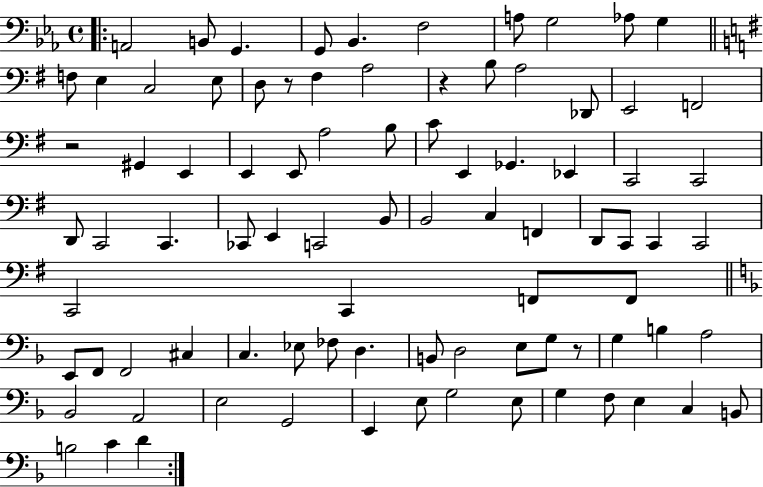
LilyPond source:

{
  \clef bass
  \time 4/4
  \defaultTimeSignature
  \key ees \major
  \repeat volta 2 { \bar ".|:" a,2 b,8 g,4. | g,8 bes,4. f2 | a8 g2 aes8 g4 | \bar "||" \break \key e \minor f8 e4 c2 e8 | d8 r8 fis4 a2 | r4 b8 a2 des,8 | e,2 f,2 | \break r2 gis,4 e,4 | e,4 e,8 a2 b8 | c'8 e,4 ges,4. ees,4 | c,2 c,2 | \break d,8 c,2 c,4. | ces,8 e,4 c,2 b,8 | b,2 c4 f,4 | d,8 c,8 c,4 c,2 | \break c,2 c,4 f,8 f,8 | \bar "||" \break \key f \major e,8 f,8 f,2 cis4 | c4. ees8 fes8 d4. | b,8 d2 e8 g8 r8 | g4 b4 a2 | \break bes,2 a,2 | e2 g,2 | e,4 e8 g2 e8 | g4 f8 e4 c4 b,8 | \break b2 c'4 d'4 | }
}